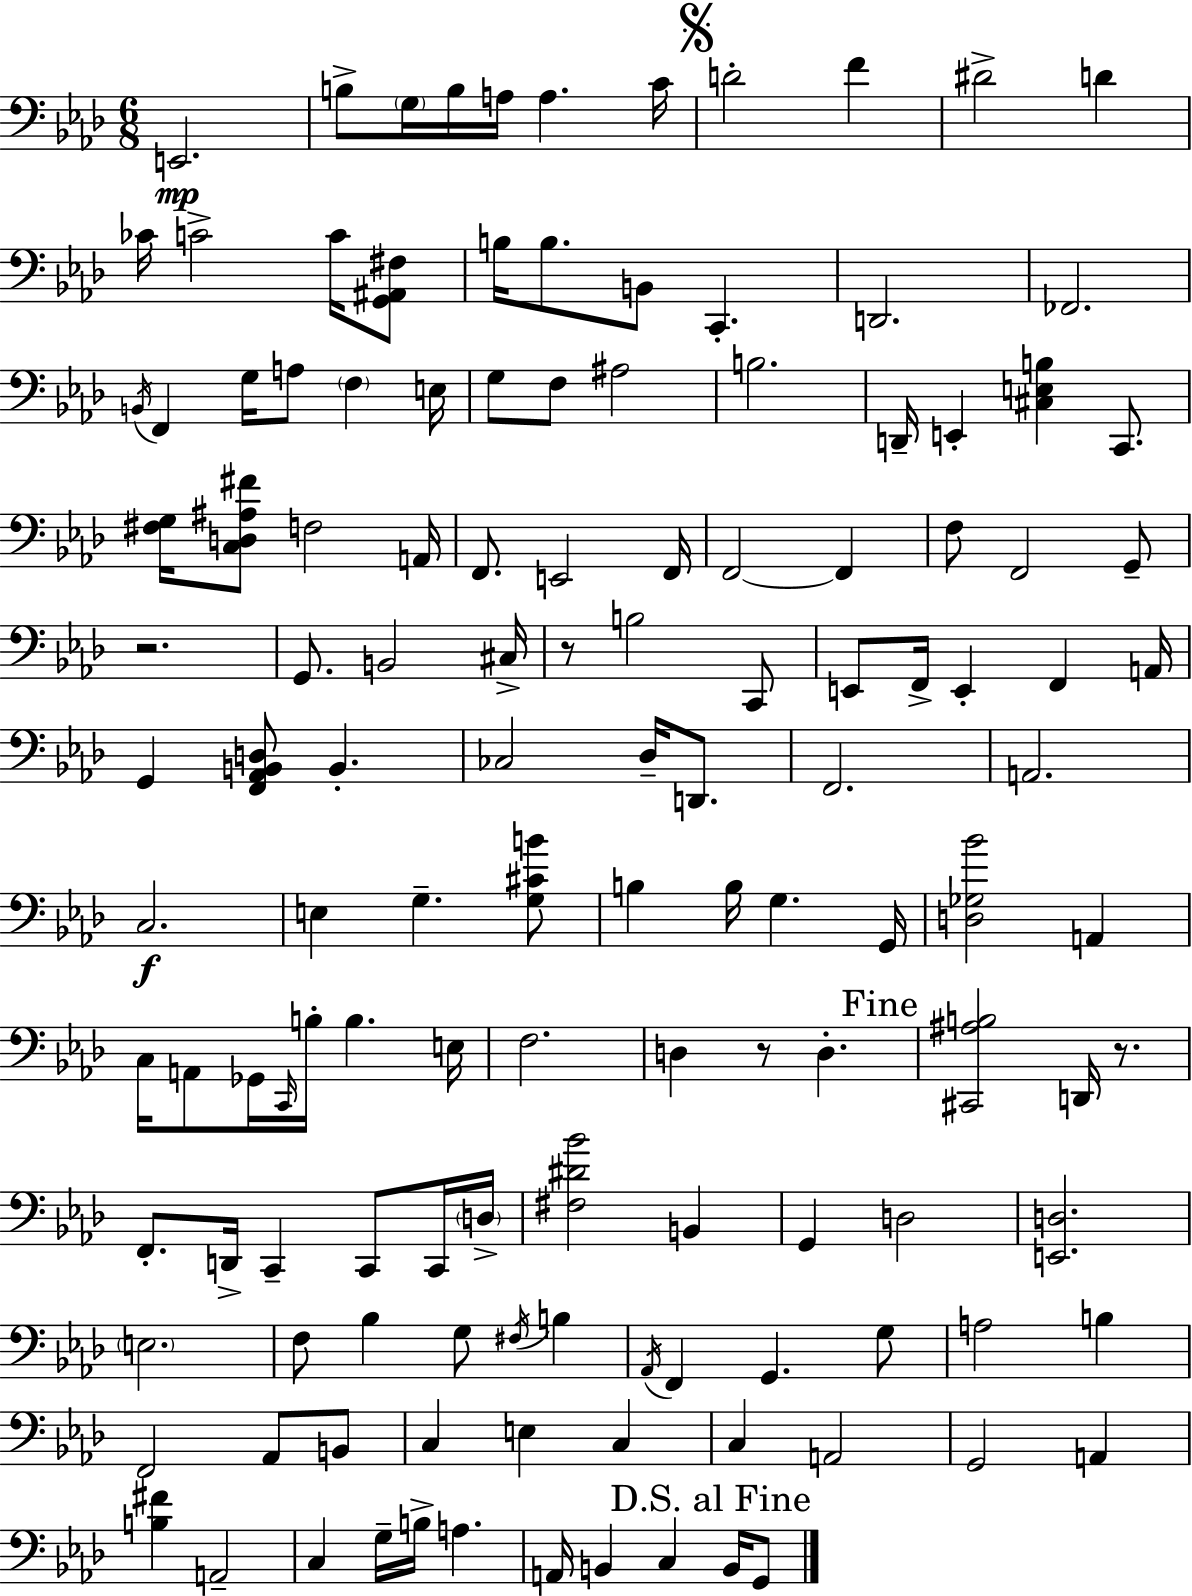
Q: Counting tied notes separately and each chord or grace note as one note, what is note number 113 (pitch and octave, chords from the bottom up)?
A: B2